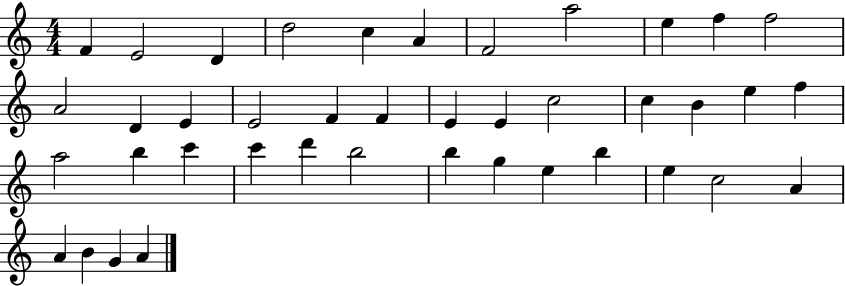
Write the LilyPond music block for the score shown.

{
  \clef treble
  \numericTimeSignature
  \time 4/4
  \key c \major
  f'4 e'2 d'4 | d''2 c''4 a'4 | f'2 a''2 | e''4 f''4 f''2 | \break a'2 d'4 e'4 | e'2 f'4 f'4 | e'4 e'4 c''2 | c''4 b'4 e''4 f''4 | \break a''2 b''4 c'''4 | c'''4 d'''4 b''2 | b''4 g''4 e''4 b''4 | e''4 c''2 a'4 | \break a'4 b'4 g'4 a'4 | \bar "|."
}